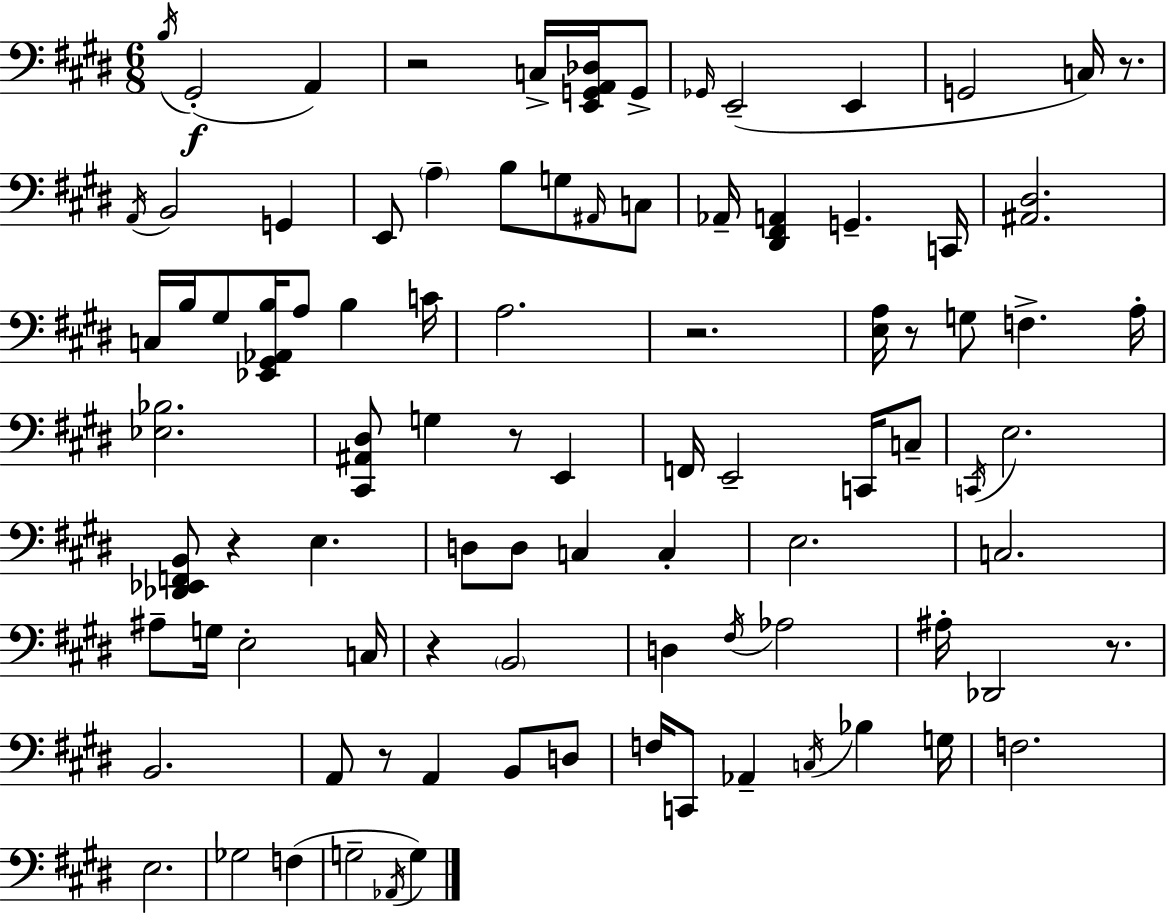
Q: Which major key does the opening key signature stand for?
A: E major